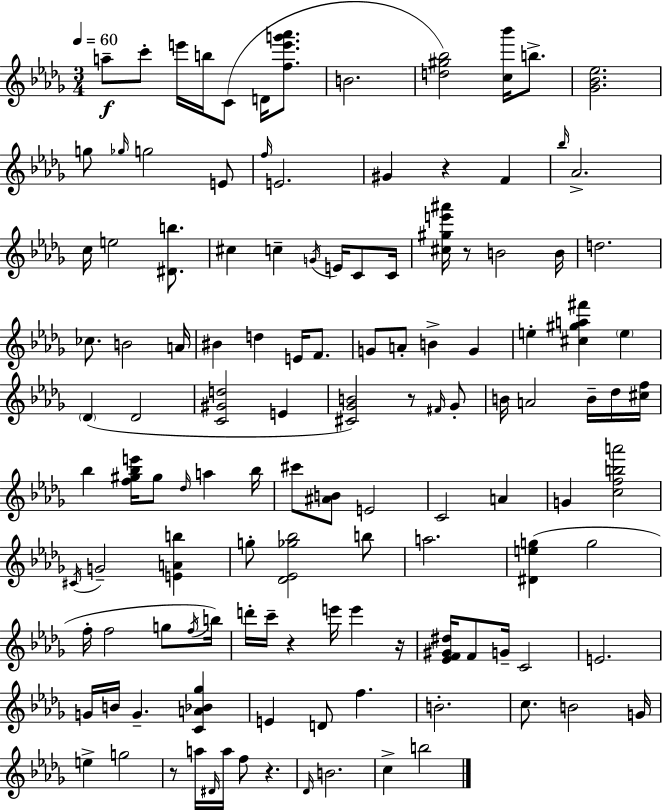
{
  \clef treble
  \numericTimeSignature
  \time 3/4
  \key bes \minor
  \tempo 4 = 60
  a''8--\f c'''8-. e'''16 b''16 c'8( d'16 <f'' e''' g''' aes'''>8. | b'2. | <d'' gis'' bes''>2) <c'' bes'''>16 b''8.-> | <ges' bes' ees''>2. | \break g''8 \grace { ges''16 } g''2 e'8 | \grace { f''16 } e'2. | gis'4 r4 f'4 | \grace { bes''16 } aes'2.-> | \break c''16 e''2 <dis' b''>8. | cis''4 c''4-- \acciaccatura { g'16 } e'16 c'8 c'16 | <cis'' gis'' e''' ais'''>16 r8 b'2 b'16 | d''2. | \break ces''8. b'2 a'16 | bis'4 d''4 e'16 f'8. | g'8 a'8-. b'4-> g'4 | e''4-. <cis'' gis'' a'' fis'''>4 \parenthesize e''4 | \break \parenthesize des'4( des'2 | <c' gis' d''>2 e'4 | <cis' ges' b'>2) r8 \grace { fis'16 } ges'8-. | b'16 a'2 b'16-- des''16 <cis'' f''>16 | \break bes''4 <f'' gis'' bes'' e'''>16 gis''8 \grace { des''16 } a''4 bes''16 | cis'''8 <ais' b'>8 e'2 | c'2 a'4 | g'4 <c'' f'' b'' a'''>2 | \break \acciaccatura { cis'16 } g'2-- <e' a' b''>4 | g''8-. <des' ees' ges'' bes''>2 b''8 | a''2. | <dis' e'' g''>4( g''2 | \break f''16-. f''2 g''8 \acciaccatura { f''16 }) b''16 | d'''16-. c'''16-- r4 e'''16 e'''4 r16 | <ees' f' gis' dis''>16 f'8 g'16-- c'2 | e'2. | \break g'16 b'16 g'4.-- <c' a' bes' ges''>4 | e'4 d'8 f''4. | b'2.-. | c''8. b'2 g'16 | \break e''4-> g''2 | r8 a''16 \grace { dis'16 } a''16 f''8 r4. | \grace { des'16 } b'2. | c''4-> b''2 | \break \bar "|."
}